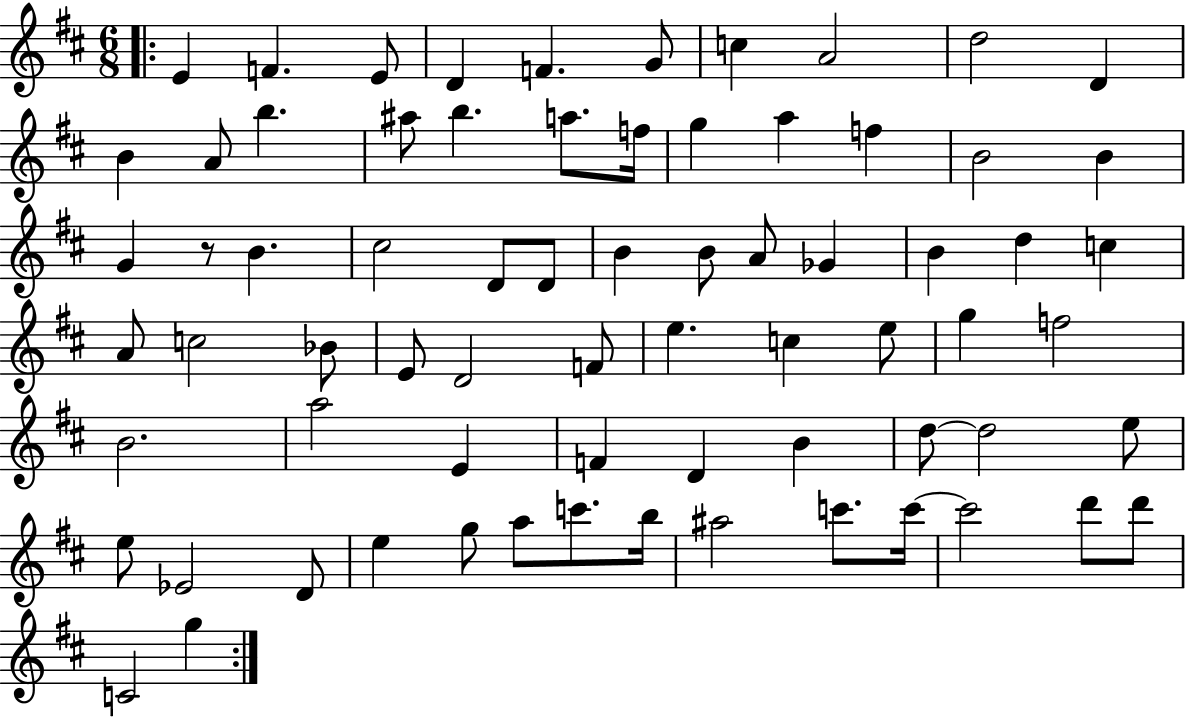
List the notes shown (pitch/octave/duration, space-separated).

E4/q F4/q. E4/e D4/q F4/q. G4/e C5/q A4/h D5/h D4/q B4/q A4/e B5/q. A#5/e B5/q. A5/e. F5/s G5/q A5/q F5/q B4/h B4/q G4/q R/e B4/q. C#5/h D4/e D4/e B4/q B4/e A4/e Gb4/q B4/q D5/q C5/q A4/e C5/h Bb4/e E4/e D4/h F4/e E5/q. C5/q E5/e G5/q F5/h B4/h. A5/h E4/q F4/q D4/q B4/q D5/e D5/h E5/e E5/e Eb4/h D4/e E5/q G5/e A5/e C6/e. B5/s A#5/h C6/e. C6/s C6/h D6/e D6/e C4/h G5/q